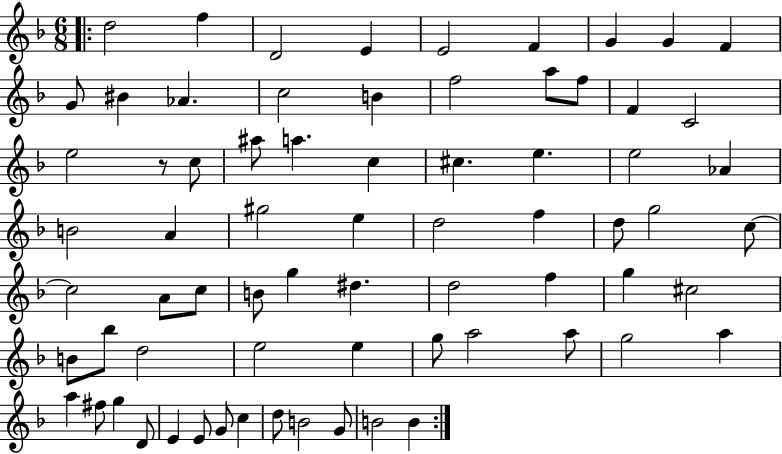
D5/h F5/q D4/h E4/q E4/h F4/q G4/q G4/q F4/q G4/e B#4/q Ab4/q. C5/h B4/q F5/h A5/e F5/e F4/q C4/h E5/h R/e C5/e A#5/e A5/q. C5/q C#5/q. E5/q. E5/h Ab4/q B4/h A4/q G#5/h E5/q D5/h F5/q D5/e G5/h C5/e C5/h A4/e C5/e B4/e G5/q D#5/q. D5/h F5/q G5/q C#5/h B4/e Bb5/e D5/h E5/h E5/q G5/e A5/h A5/e G5/h A5/q A5/q F#5/e G5/q D4/e E4/q E4/e G4/e C5/q D5/e B4/h G4/e B4/h B4/q